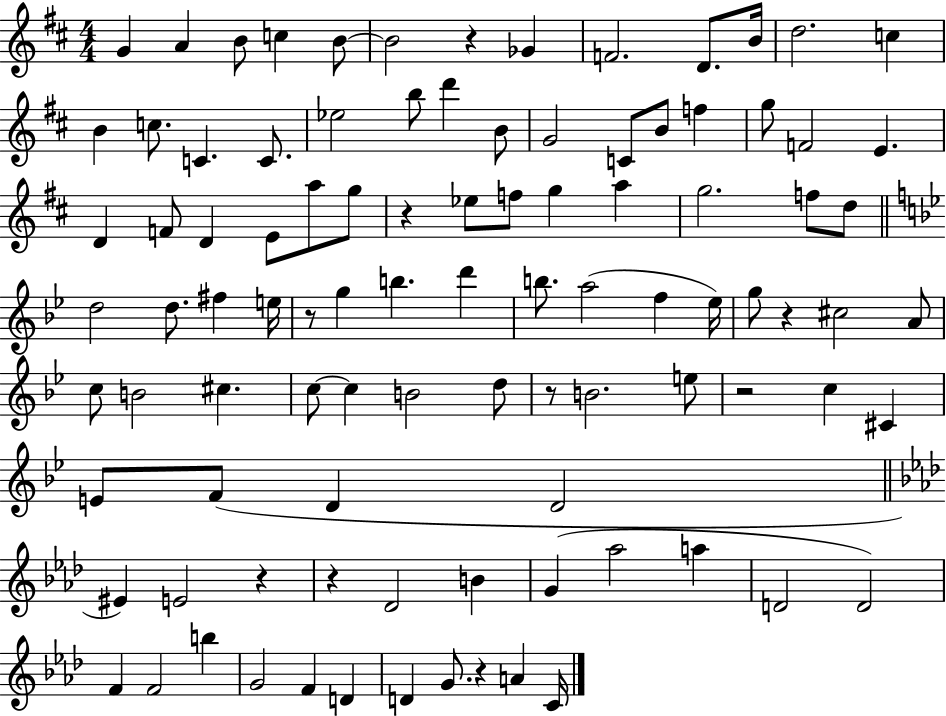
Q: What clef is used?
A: treble